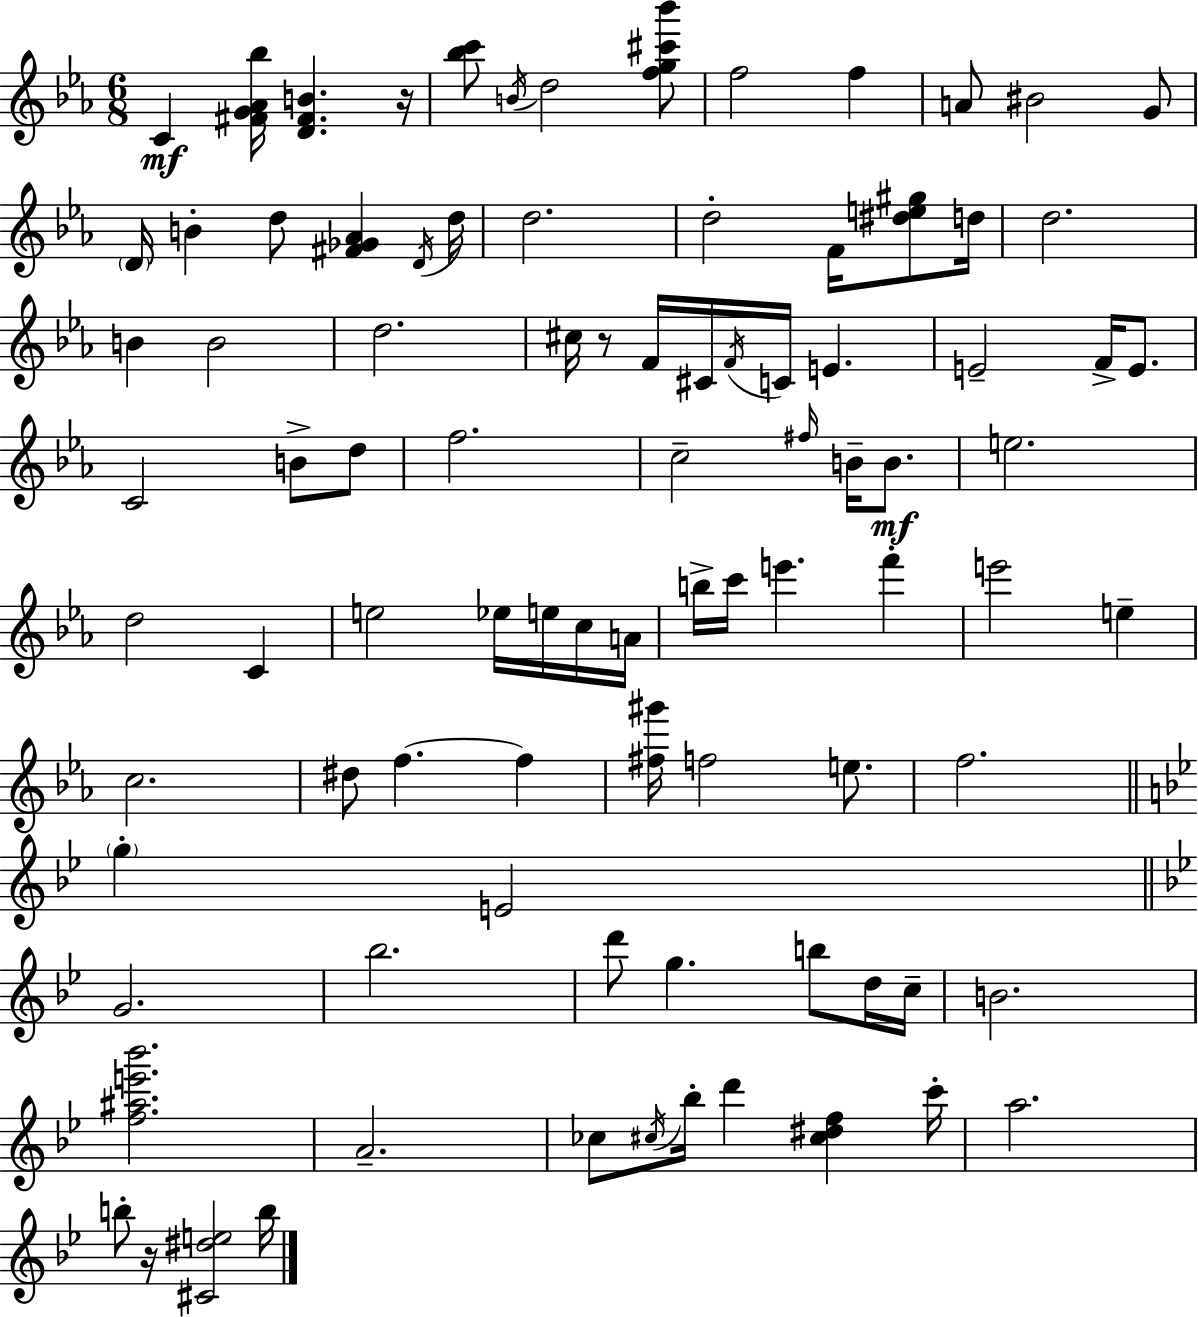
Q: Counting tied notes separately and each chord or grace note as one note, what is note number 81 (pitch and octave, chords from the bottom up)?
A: Bb5